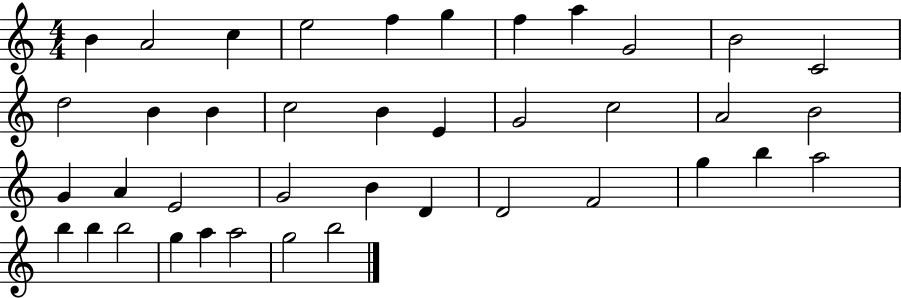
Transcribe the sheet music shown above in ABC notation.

X:1
T:
M:4/4
L:1/8
K:C
B2 A4 c2 | e4 f2 g2 | f2 a2 G4 | B4 C4 |
d4 B2 B2 | c4 B2 E2 | G4 c4 | A4 B4 |
G2 A2 E4 | G4 B2 D2 | D4 F4 | g2 b2 a4 |
b2 b2 b4 | g2 a2 a4 | g4 b4 |]